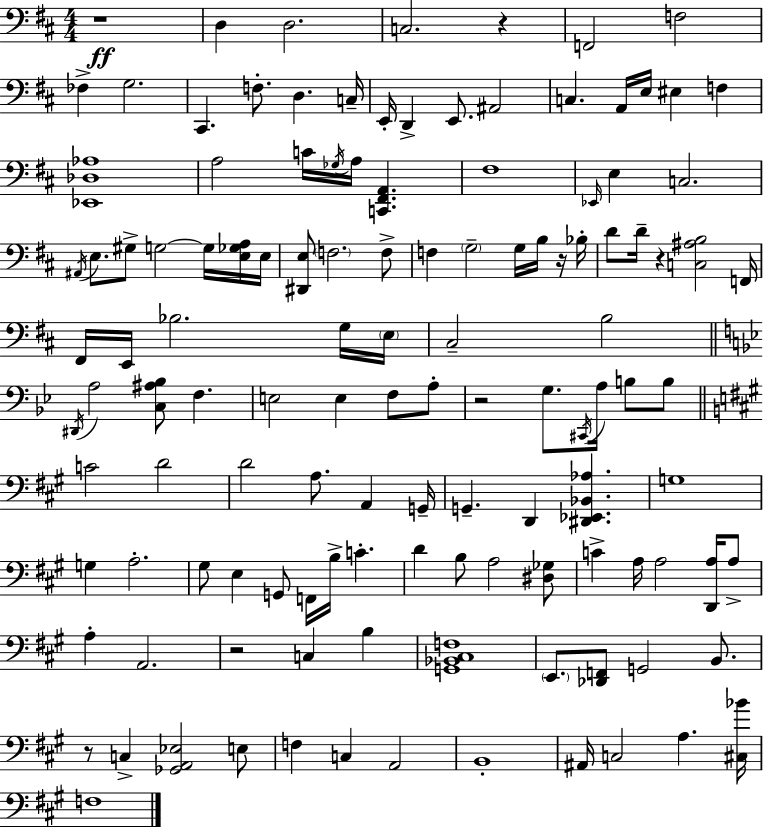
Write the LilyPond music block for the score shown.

{
  \clef bass
  \numericTimeSignature
  \time 4/4
  \key d \major
  r1\ff | d4 d2. | c2. r4 | f,2 f2 | \break fes4-> g2. | cis,4. f8.-. d4. c16-- | e,16-. d,4-> e,8. ais,2 | c4. a,16 e16 eis4 f4 | \break <ees, des aes>1 | a2 c'16 \acciaccatura { ges16 } a16 <c, fis, a,>4. | fis1 | \grace { ees,16 } e4 c2. | \break \acciaccatura { ais,16 } e8. gis8-> g2~ g16 <e ges a>16 e16 | <dis, e>8 \parenthesize f2. f8-> | f4 \parenthesize g2-- g16 b16 r16 bes16-. | d'8 d'16-- r4 <c ais b>2 f,16 | \break fis,16 e,16 bes2. g16 \parenthesize e16 | cis2-- b2 | \bar "||" \break \key bes \major \acciaccatura { dis,16 } a2 <c ais bes>8 f4. | e2 e4 f8 a8-. | r2 g8. \acciaccatura { cis,16 } a16 b8 b8 | \bar "||" \break \key a \major c'2 d'2 | d'2 a8. a,4 g,16-- | g,4.-- d,4 <dis, ees, bes, aes>4. | g1 | \break g4 a2.-. | gis8 e4 g,8 f,16 b16-> c'4.-. | d'4 b8 a2 <dis ges>8 | c'4-> a16 a2 <d, a>16 a8-> | \break a4-. a,2. | r2 c4 b4 | <g, bes, cis f>1 | \parenthesize e,8. <des, f,>8 g,2 b,8. | \break r8 c4-> <ges, a, ees>2 e8 | f4 c4 a,2 | b,1-. | ais,16 c2 a4. <cis bes'>16 | \break f1 | \bar "|."
}